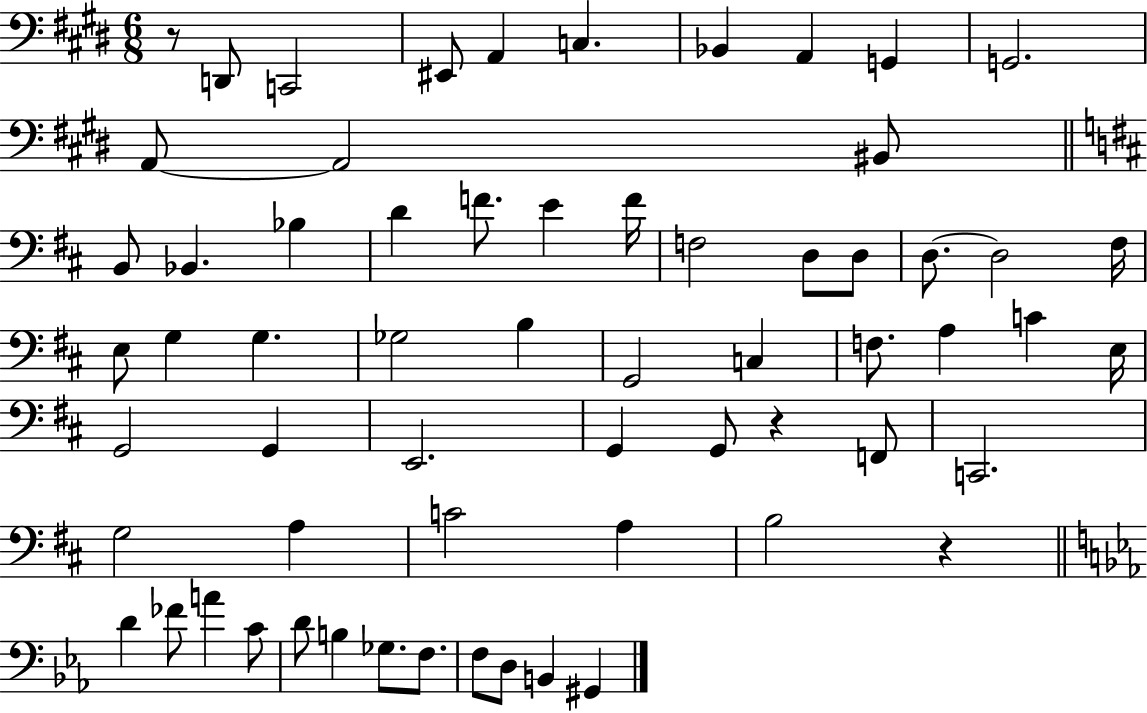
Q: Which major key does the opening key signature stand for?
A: E major